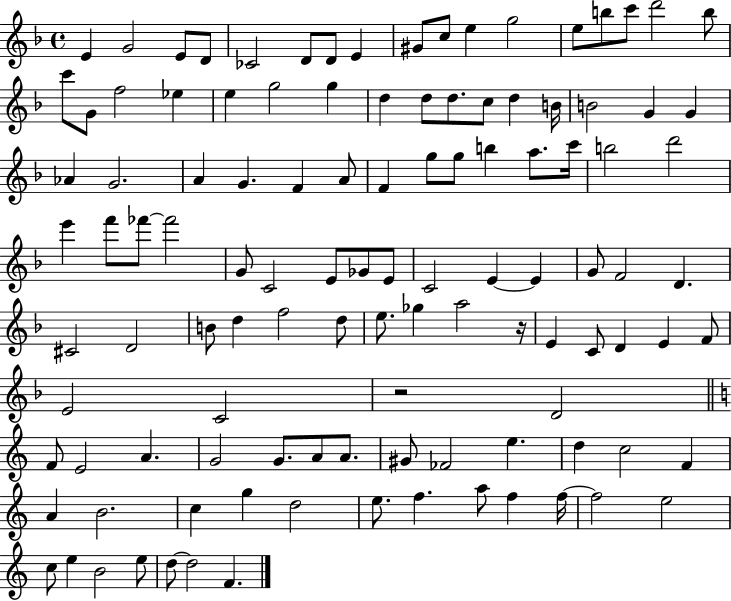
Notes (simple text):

E4/q G4/h E4/e D4/e Cb4/h D4/e D4/e E4/q G#4/e C5/e E5/q G5/h E5/e B5/e C6/e D6/h B5/e C6/e G4/e F5/h Eb5/q E5/q G5/h G5/q D5/q D5/e D5/e. C5/e D5/q B4/s B4/h G4/q G4/q Ab4/q G4/h. A4/q G4/q. F4/q A4/e F4/q G5/e G5/e B5/q A5/e. C6/s B5/h D6/h E6/q F6/e Fb6/e Fb6/h G4/e C4/h E4/e Gb4/e E4/e C4/h E4/q E4/q G4/e F4/h D4/q. C#4/h D4/h B4/e D5/q F5/h D5/e E5/e. Gb5/q A5/h R/s E4/q C4/e D4/q E4/q F4/e E4/h C4/h R/h D4/h F4/e E4/h A4/q. G4/h G4/e. A4/e A4/e. G#4/e Fb4/h E5/q. D5/q C5/h F4/q A4/q B4/h. C5/q G5/q D5/h E5/e. F5/q. A5/e F5/q F5/s F5/h E5/h C5/e E5/q B4/h E5/e D5/e D5/h F4/q.